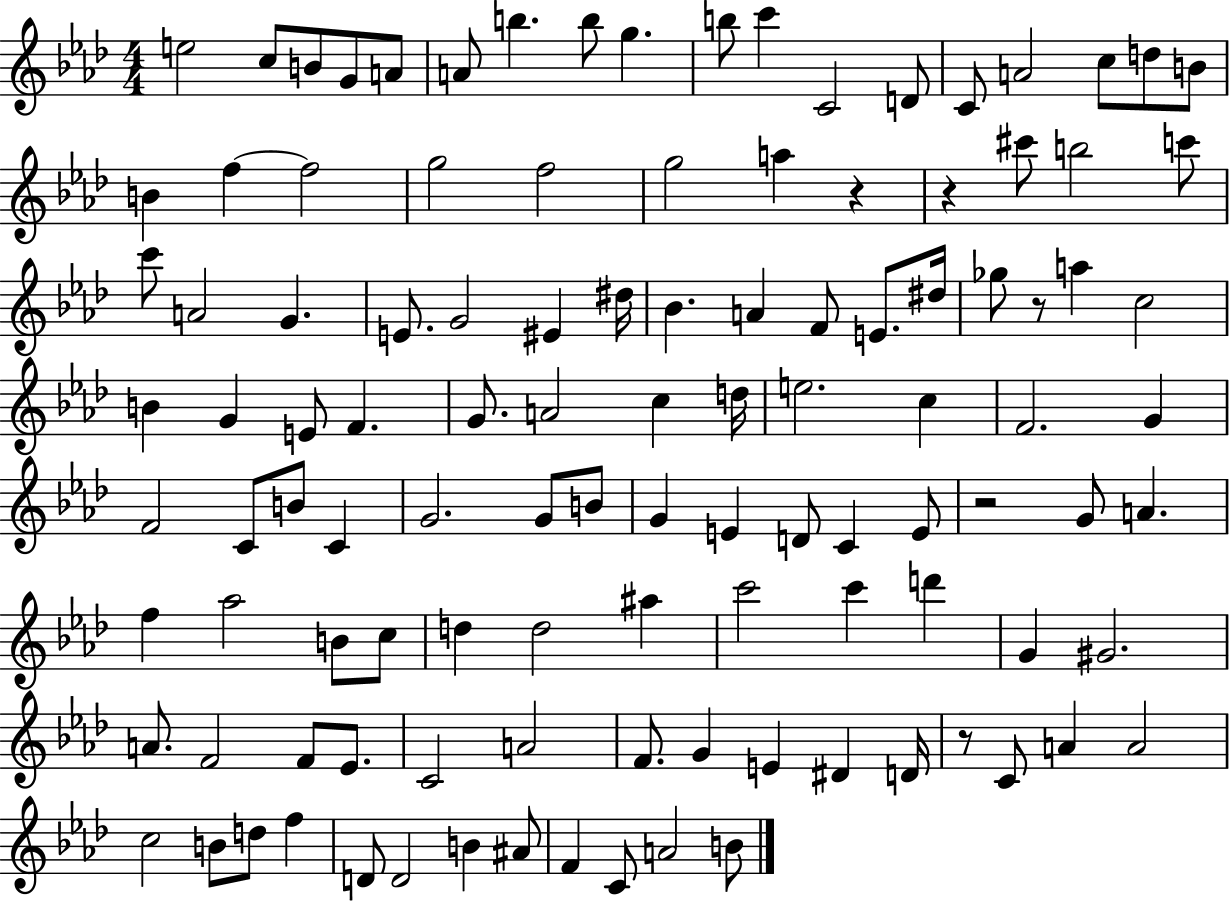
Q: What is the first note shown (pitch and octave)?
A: E5